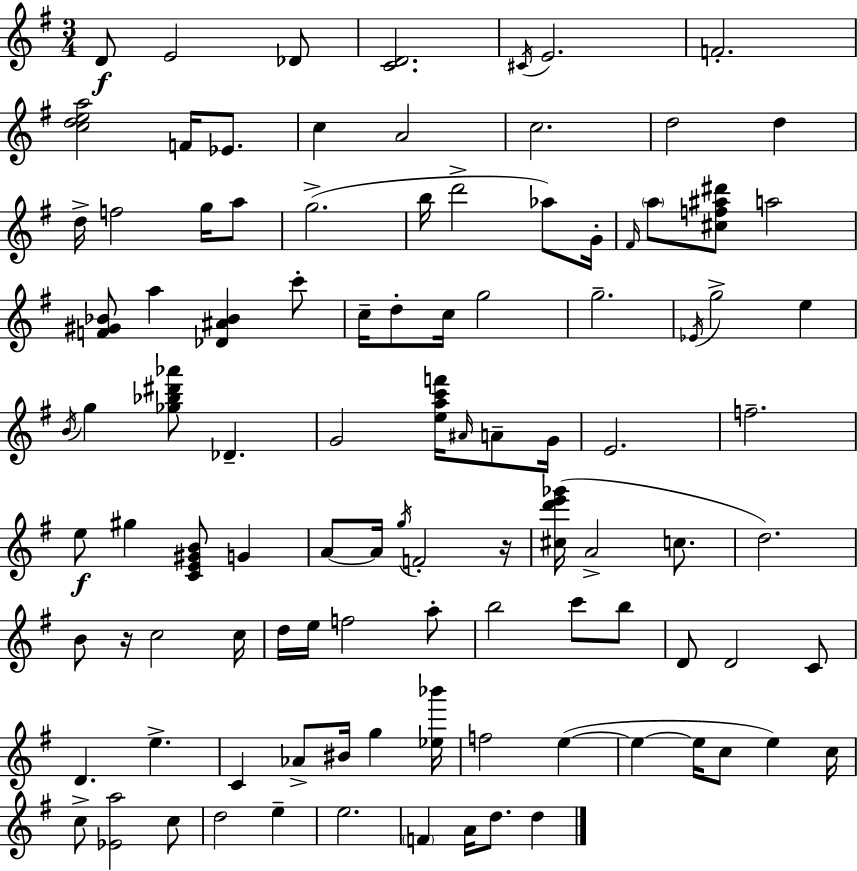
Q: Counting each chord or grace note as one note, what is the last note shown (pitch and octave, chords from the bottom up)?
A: D5